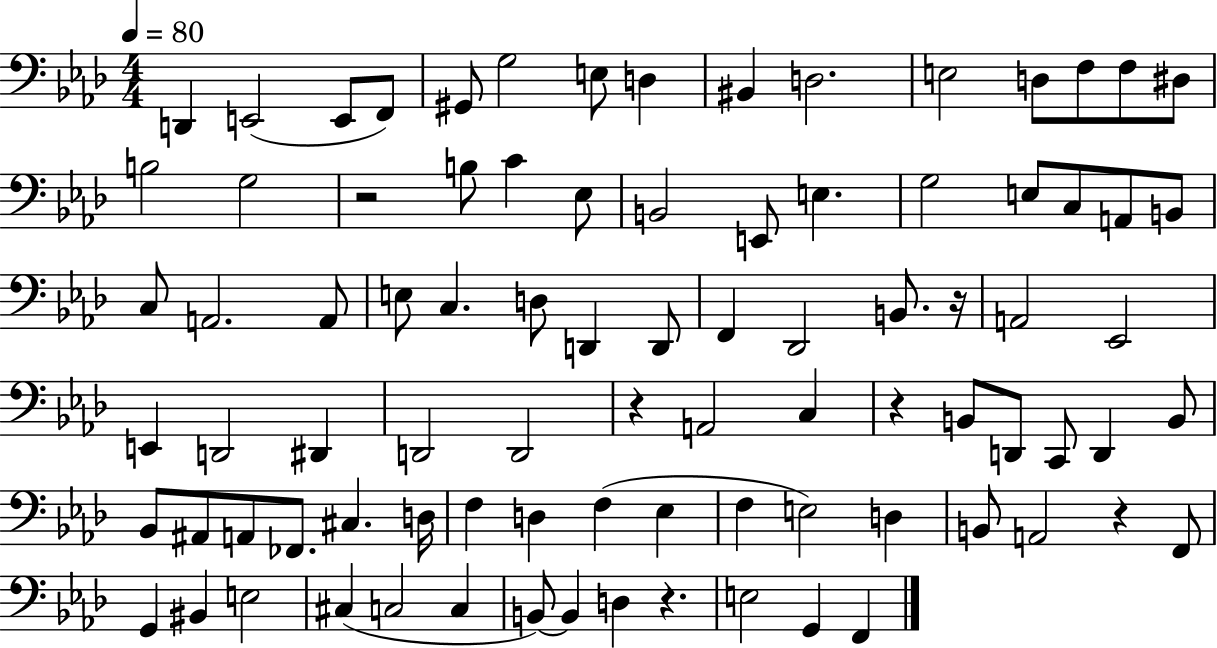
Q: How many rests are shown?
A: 6